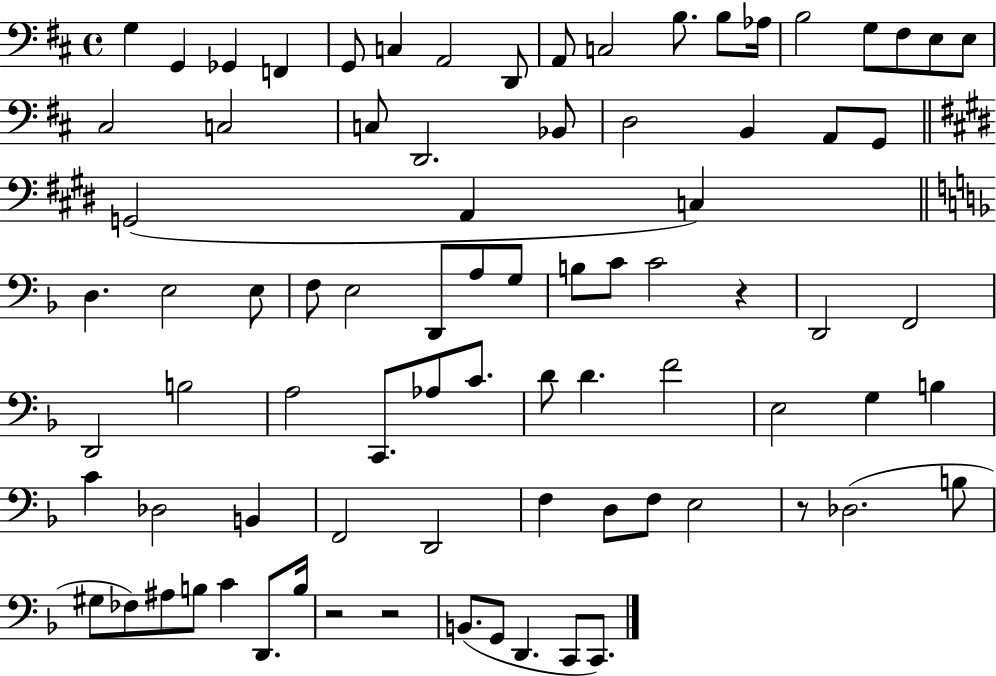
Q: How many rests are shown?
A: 4